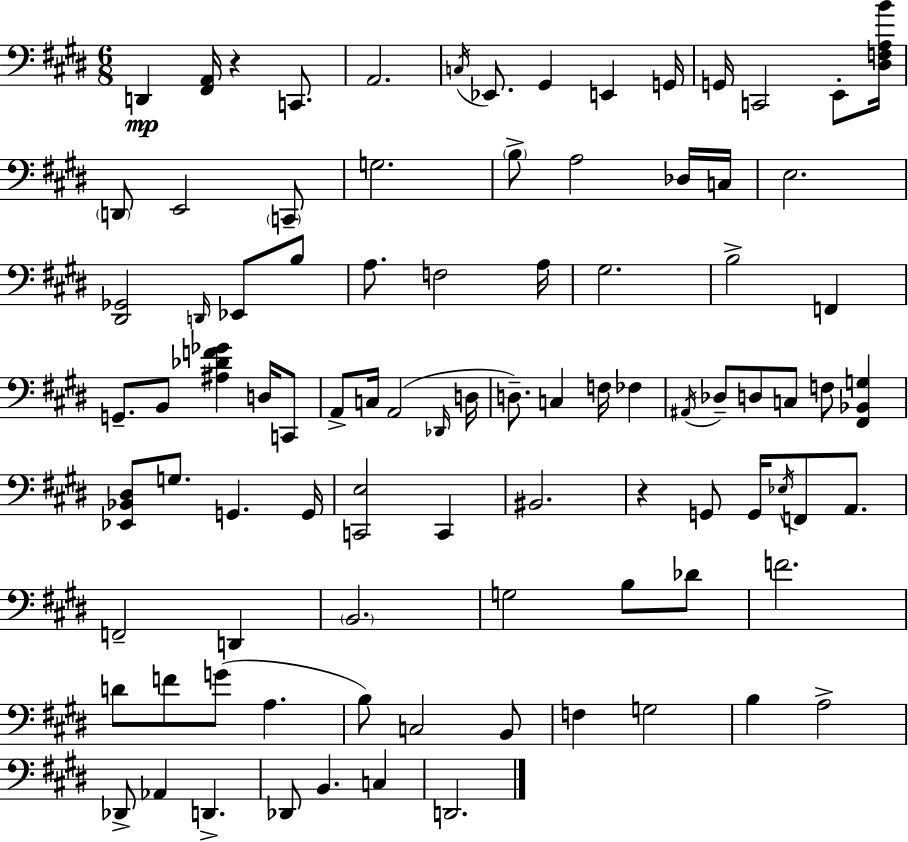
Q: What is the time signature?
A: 6/8